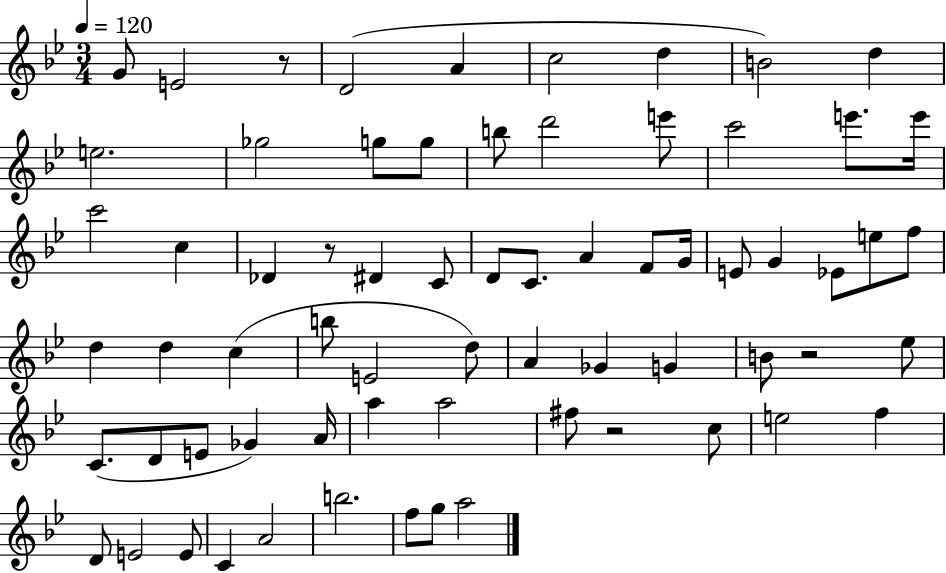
G4/e E4/h R/e D4/h A4/q C5/h D5/q B4/h D5/q E5/h. Gb5/h G5/e G5/e B5/e D6/h E6/e C6/h E6/e. E6/s C6/h C5/q Db4/q R/e D#4/q C4/e D4/e C4/e. A4/q F4/e G4/s E4/e G4/q Eb4/e E5/e F5/e D5/q D5/q C5/q B5/e E4/h D5/e A4/q Gb4/q G4/q B4/e R/h Eb5/e C4/e. D4/e E4/e Gb4/q A4/s A5/q A5/h F#5/e R/h C5/e E5/h F5/q D4/e E4/h E4/e C4/q A4/h B5/h. F5/e G5/e A5/h